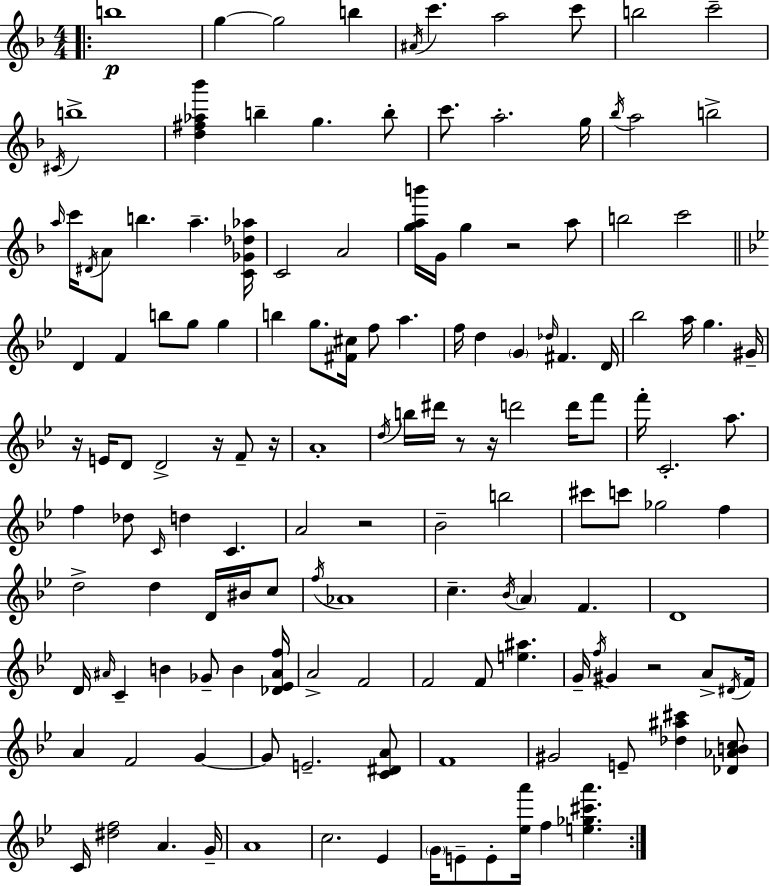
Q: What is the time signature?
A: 4/4